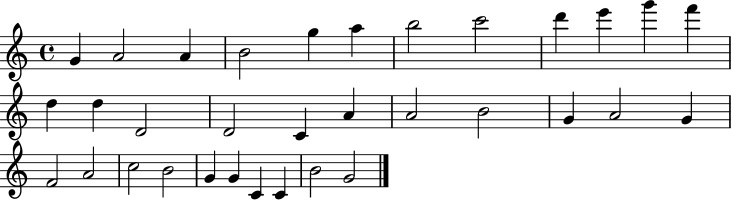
X:1
T:
M:C
L:1/8
K:C
G2 A4 A2 | B4 g2 a2 | b4 c'4 | d'2 e'2 g'2 f'2 |
d2 d2 D4 | D4 C2 A2 | A4 B4 | G2 A4 G2 |
F4 A4 | c4 B4 | G2 G2 C2 C2 | B4 G4 |]